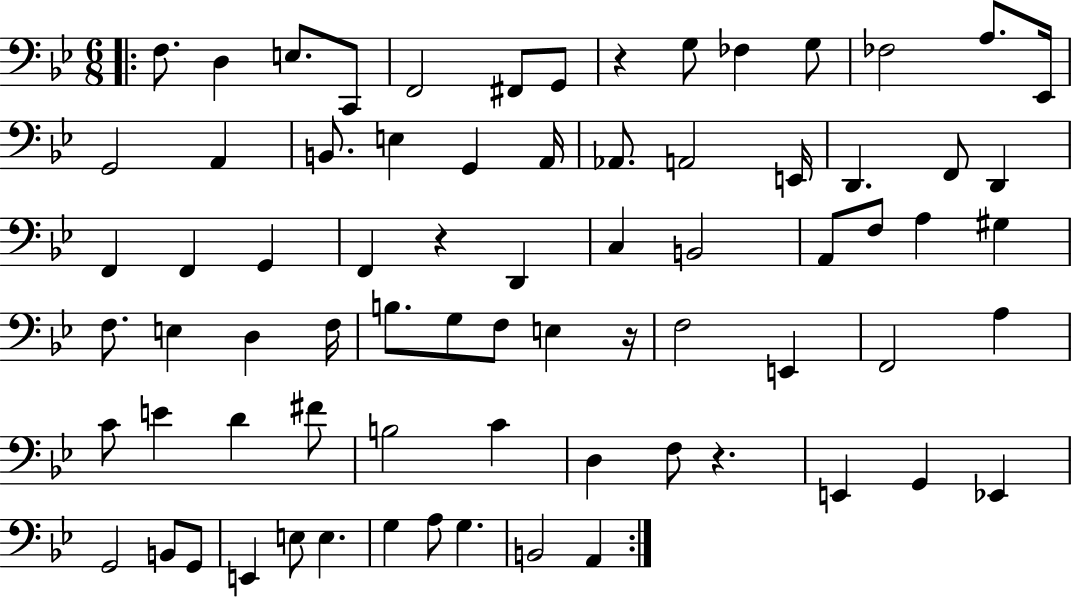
X:1
T:
M:6/8
L:1/8
K:Bb clef=bass
|: F,3/2 D,2 =E,3/2 C,, | F,,4 ^F,, G,, | z2 G, _F,2 G, | _F,4 A,3/2 E,,/2 |
G,,4 A,,2 | =B,,3/2 =E,2 G,,2 A,,/2 | _A,,3/2 =A,,4 =E,,/2 | D,,3 F,, D,,2 |
F,,2 F,,2 G,,2 | F,,2 z2 D,,2 | C,2 =B,,4 | A,, F, A,2 ^G,2 |
F,3/2 =E,2 D,2 F,/2 | =B,3/2 G, F, =E,2 z/2 | F,4 =E,,2 | F,,4 A,2 |
C =E2 D2 ^F | =B,4 C2 | D,2 F, z3 | =E,,2 G,,2 _E,,2 |
G,,4 =B,, G,, | =E,,2 =E, =E,3 | G,2 A, G,3 | =B,,4 A,,2 :|